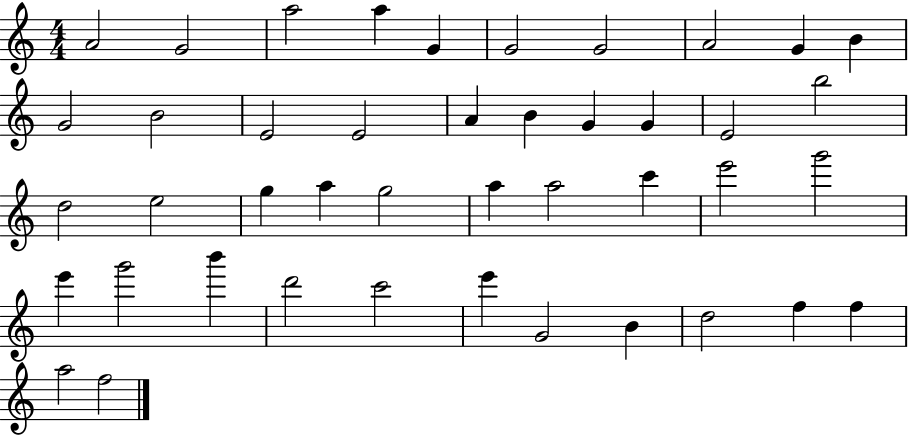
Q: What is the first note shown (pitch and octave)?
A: A4